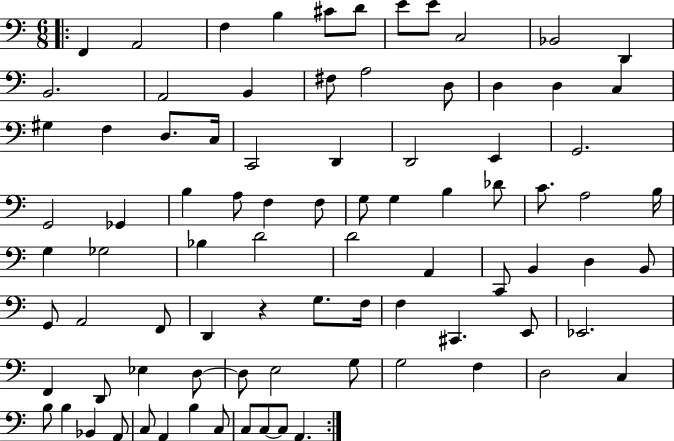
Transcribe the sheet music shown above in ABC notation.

X:1
T:
M:6/8
L:1/8
K:C clef=bass
|: F,,2 A,,4 | F,2 B,2 ^C D | E E C,4 | _B,,4 D,,2 |
B,,6 | A,,4 B,,2 | ^F, A,4 D, | D,2 D,2 C,2 |
^G,2 F,2 D,3/2 C,/2 | C,,4 D,,2 | D,,4 E,,2 | G,,6 |
G,,4 _G,,2 | B,2 A, F,2 F, | G, G,2 B,2 _D | C3/2 A,4 B,/2 |
G,2 _G,4 | _B,2 D4 | D4 A,,2 | C,, B,,2 D,2 B,, |
G,, A,,4 F,, | D,,2 z2 G,3/2 F,/2 | F,2 ^C,,3 E,, | _E,,6 |
F,,2 D,, _E,2 D,- | D, E,4 G, | G,4 F,2 | D,4 C,2 |
B, B,2 _B,,2 A,, | C, A,,2 B,2 C, | C, C,- C, A,,3 :|